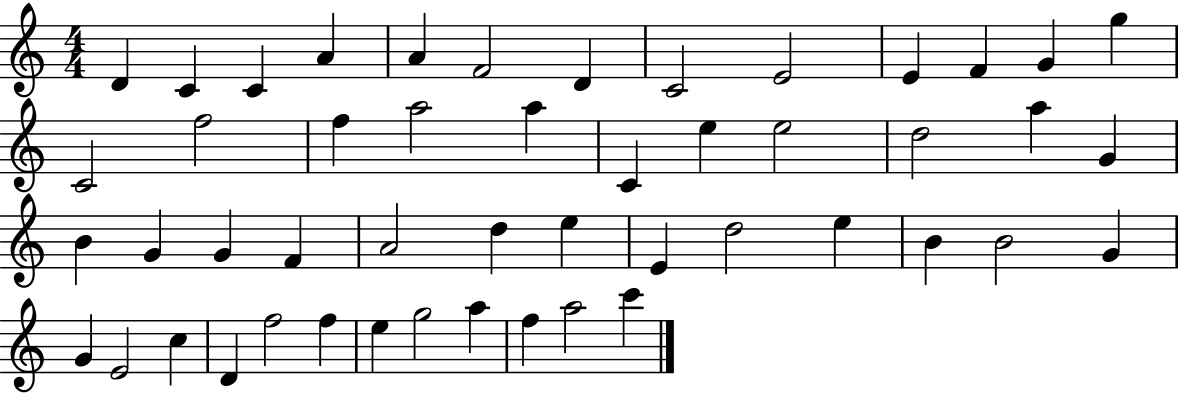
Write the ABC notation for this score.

X:1
T:
M:4/4
L:1/8
K:C
D2 C2 C2 A2 | A2 F4 D2 | C4 E4 | E2 F2 G2 g2 |
C4 f4 | f2 a4 a2 | C2 e2 e4 | d4 a2 G2 |
B2 G2 G2 F2 | A4 d2 e2 | E2 d4 e2 | B2 B4 G2 |
G2 E4 c2 | D2 f4 f2 | e2 g4 a2 | f2 a4 c'2 |]